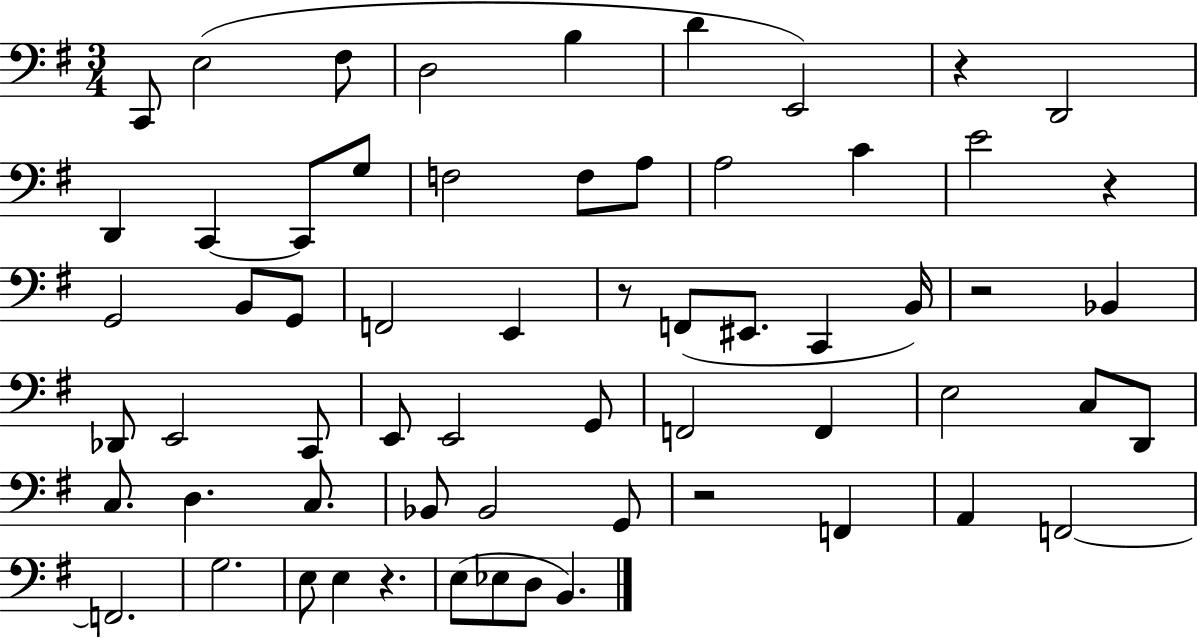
X:1
T:
M:3/4
L:1/8
K:G clef=bass
C,, (E,4 F, | D,4 B,2 | D2 E,,4) | z2 D,,4 |
D,,2 C,,2- C,, G, | =F,4 =F, A, | A,4 C2 | E4 z2 |
G,,4 B,, G,, | =F,,4 E,,2 | z (=F,, ^E,,3/2 C,,2 B,,/2) | z4 _B,,2 |
_D,, E,,4 C,, | E,, E,,4 G,, | =F,,4 =F,,2 | E,4 C, D,, |
C,3/2 D,3 C,3/2 | _B,, _B,,4 G,, | z4 =F,,2 | A,,2 =F,,4- |
=F,,6 | G,6 | E, E,2 z3 | (E, _E, D, B,,3) |]